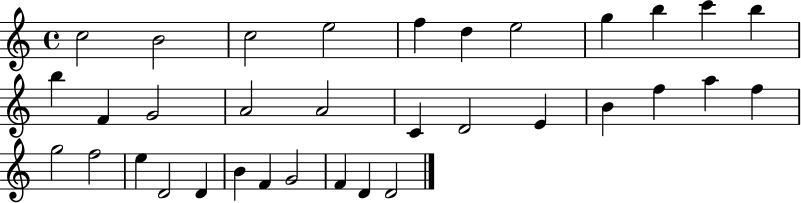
{
  \clef treble
  \time 4/4
  \defaultTimeSignature
  \key c \major
  c''2 b'2 | c''2 e''2 | f''4 d''4 e''2 | g''4 b''4 c'''4 b''4 | \break b''4 f'4 g'2 | a'2 a'2 | c'4 d'2 e'4 | b'4 f''4 a''4 f''4 | \break g''2 f''2 | e''4 d'2 d'4 | b'4 f'4 g'2 | f'4 d'4 d'2 | \break \bar "|."
}